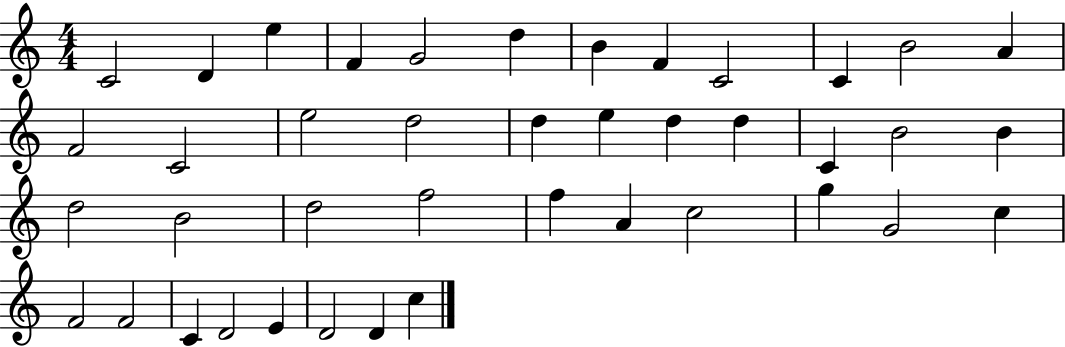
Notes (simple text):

C4/h D4/q E5/q F4/q G4/h D5/q B4/q F4/q C4/h C4/q B4/h A4/q F4/h C4/h E5/h D5/h D5/q E5/q D5/q D5/q C4/q B4/h B4/q D5/h B4/h D5/h F5/h F5/q A4/q C5/h G5/q G4/h C5/q F4/h F4/h C4/q D4/h E4/q D4/h D4/q C5/q